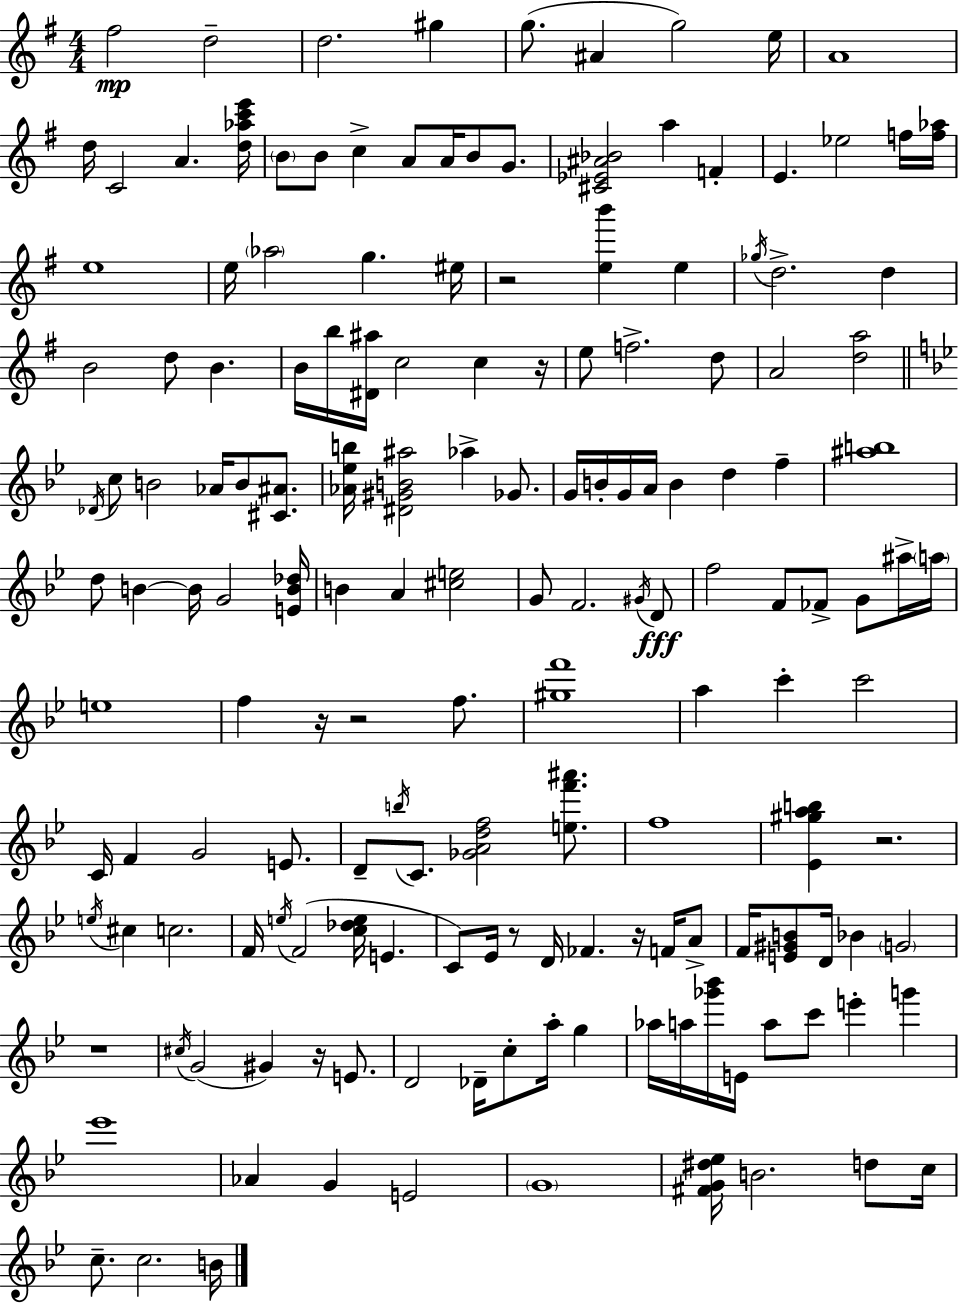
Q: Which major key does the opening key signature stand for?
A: G major